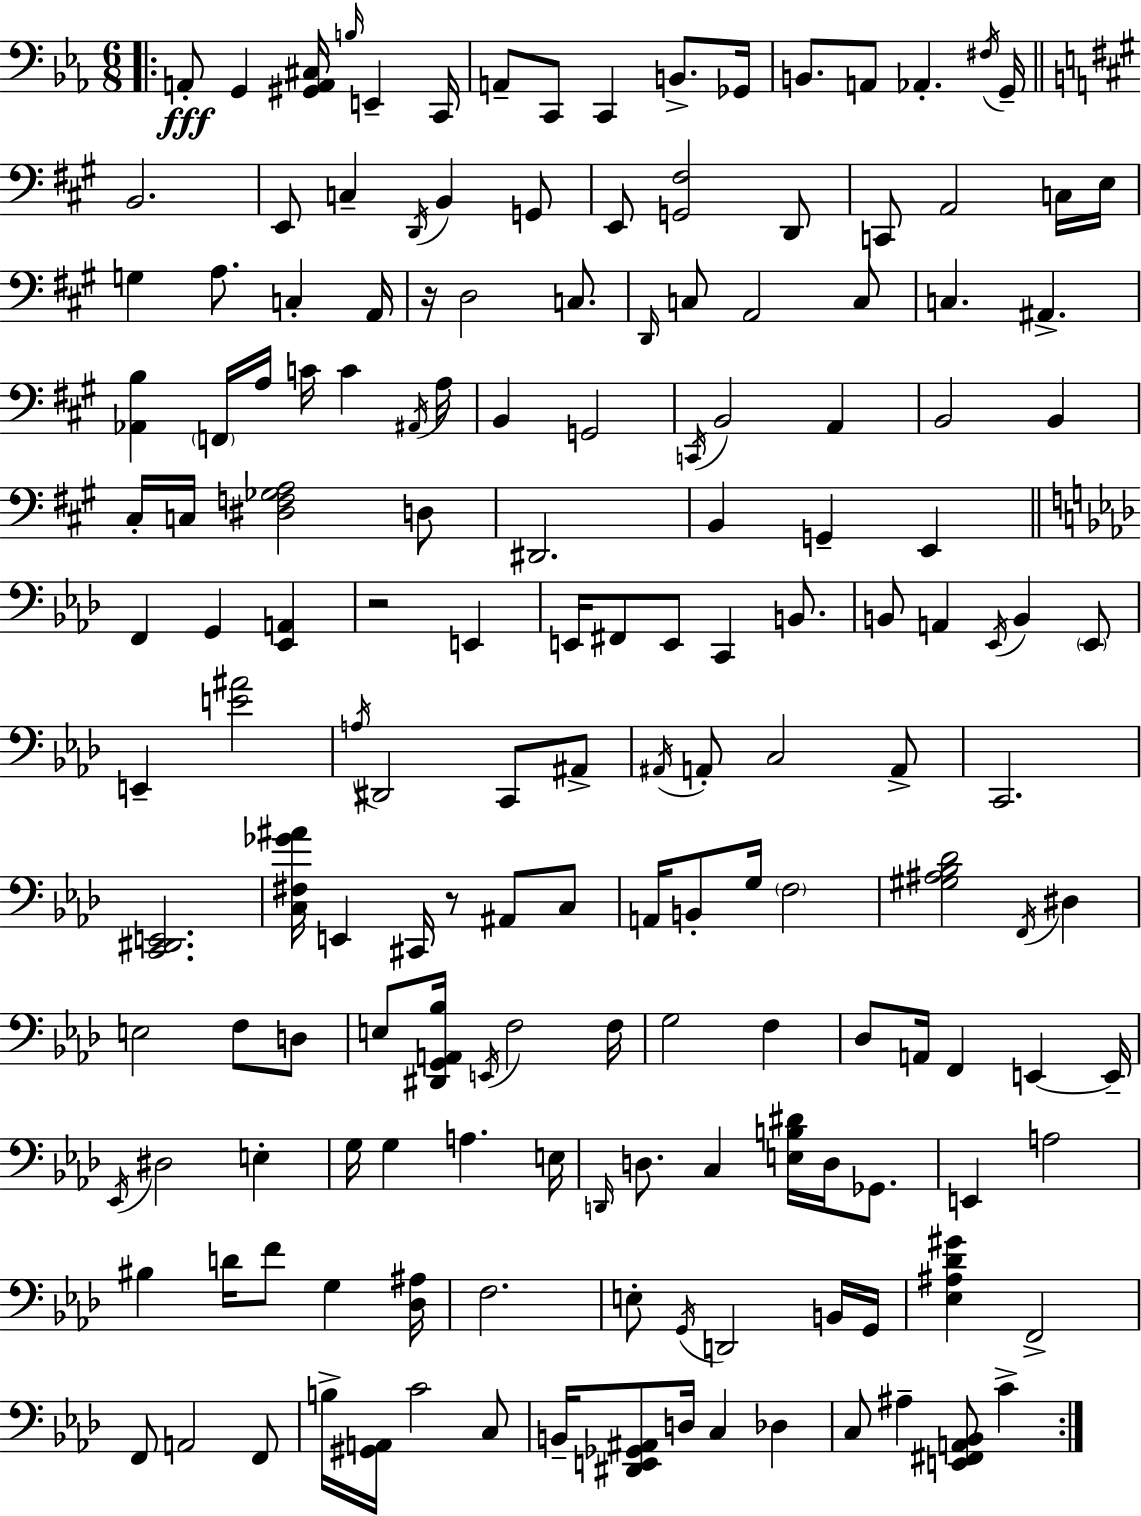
A2/e G2/q [G#2,A2,C#3]/s {B3/s} E2/q C2/s A2/e C2/e C2/q B2/e. Gb2/s B2/e. A2/e Ab2/q. {F#3/s} G2/s B2/h. E2/e C3/q {D2/s} B2/q G2/e E2/e [G2,F#3]/h D2/e C2/e A2/h C3/s E3/s G3/q A3/e. C3/q A2/s R/s D3/h C3/e. {D2/s} C3/e A2/h C3/e C3/q. A#2/q. [Ab2,B3]/q F2/s A3/s C4/s C4/q {A#2/s} A3/s B2/q G2/h {C2/s} B2/h A2/q B2/h B2/q C#3/s C3/s [D#3,F3,Gb3,A3]/h D3/e D#2/h. B2/q G2/q E2/q F2/q G2/q [Eb2,A2]/q R/h E2/q E2/s F#2/e E2/e C2/q B2/e. B2/e A2/q {Eb2/s} B2/q Eb2/e E2/q [E4,A#4]/h {A3/s} D#2/h C2/e A#2/e {A#2/s} A2/e C3/h A2/e C2/h. [C2,D#2,E2]/h. [C3,F#3,Gb4,A#4]/s E2/q C#2/s R/e A#2/e C3/e A2/s B2/e G3/s F3/h [G#3,A#3,Bb3,Db4]/h {F2/s} D#3/q E3/h F3/e D3/e E3/e [D#2,G2,A2,Bb3]/s {E2/s} F3/h F3/s G3/h F3/q Db3/e A2/s F2/q E2/q E2/s {Eb2/s} D#3/h E3/q G3/s G3/q A3/q. E3/s {D2/s} D3/e. C3/q [E3,B3,D#4]/s D3/s Gb2/e. E2/q A3/h B#3/q D4/s F4/e G3/q [Db3,A#3]/s F3/h. E3/e {G2/s} D2/h B2/s G2/s [Eb3,A#3,Db4,G#4]/q F2/h F2/e A2/h F2/e B3/s [G#2,A2]/s C4/h C3/e B2/s [D#2,E2,Gb2,A#2]/e D3/s C3/q Db3/q C3/e A#3/q [E2,F#2,A2,Bb2]/e C4/q